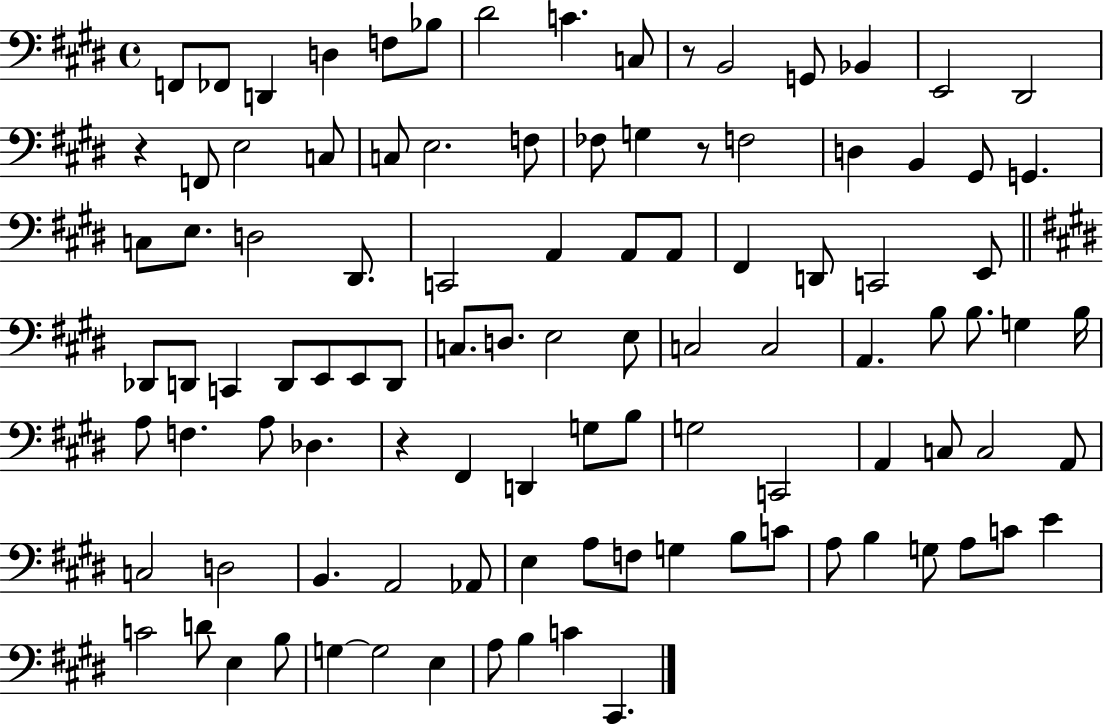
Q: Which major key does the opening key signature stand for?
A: E major